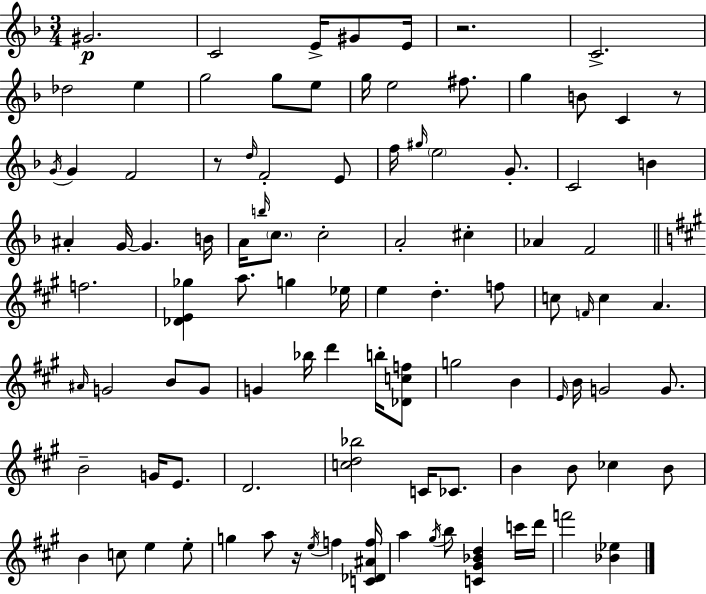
G#4/h. C4/h E4/s G#4/e E4/s R/h. C4/h. Db5/h E5/q G5/h G5/e E5/e G5/s E5/h F#5/e. G5/q B4/e C4/q R/e {G4/s} G4/q F4/h R/e {D5/s} F4/h E4/e F5/s {G#5/s} E5/h G4/e. C4/h B4/q A#4/q G4/s G4/q. B4/s A4/s {B5/s} C5/e. C5/h A4/h C#5/q Ab4/q F4/h F5/h. [Db4,E4,Gb5]/q A5/e. G5/q Eb5/s E5/q D5/q. F5/e C5/e {F4/s} C5/q A4/q. {A#4/s} G4/h B4/e G4/e G4/q Bb5/s D6/q B5/s [Db4,C5,F5]/e G5/h B4/q {E4/s} B4/s G4/h G4/e. B4/h G4/s E4/e. D4/h. [C5,D5,Bb5]/h C4/s Cb4/e. B4/q B4/e Cb5/q B4/e B4/q C5/e E5/q E5/e G5/q A5/e R/s {E5/s} F5/q [C4,Db4,A#4,F5]/s A5/q {G#5/s} B5/e [C4,G#4,Bb4,D5]/q C6/s D6/s F6/h [Bb4,Eb5]/q